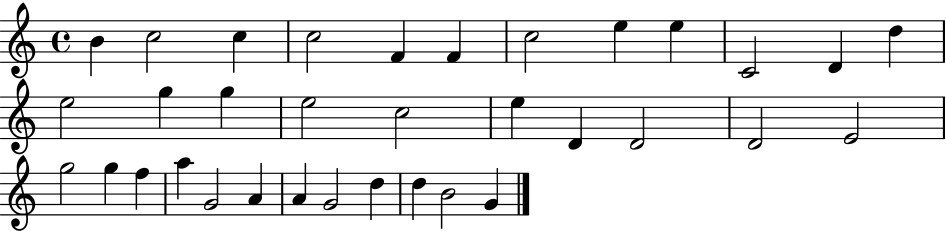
{
  \clef treble
  \time 4/4
  \defaultTimeSignature
  \key c \major
  b'4 c''2 c''4 | c''2 f'4 f'4 | c''2 e''4 e''4 | c'2 d'4 d''4 | \break e''2 g''4 g''4 | e''2 c''2 | e''4 d'4 d'2 | d'2 e'2 | \break g''2 g''4 f''4 | a''4 g'2 a'4 | a'4 g'2 d''4 | d''4 b'2 g'4 | \break \bar "|."
}